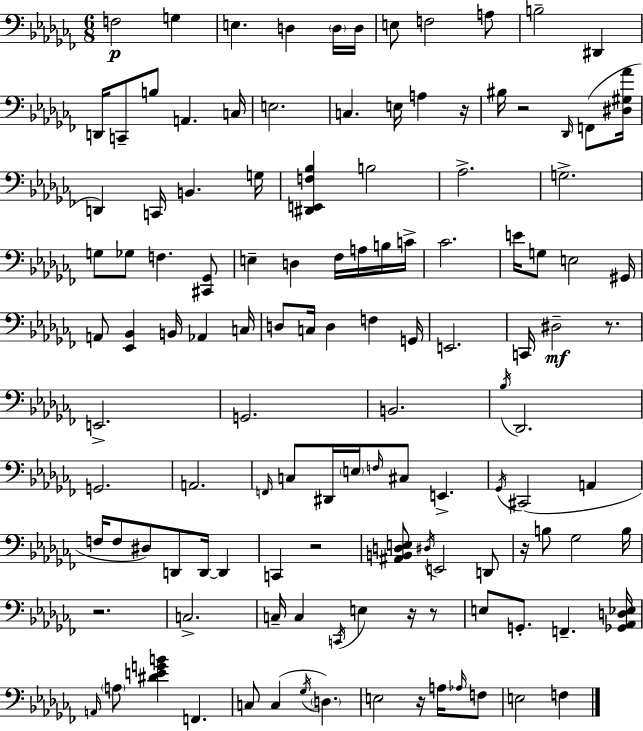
{
  \clef bass
  \numericTimeSignature
  \time 6/8
  \key aes \minor
  f2\p g4 | e4. d4 \parenthesize d16 d16 | e8 f2 a8 | b2-- dis,4 | \break d,16 c,8-- b8 a,4. c16 | e2. | c4. e16 a4 r16 | bis16 r2 \grace { des,16 }( f,8 <dis gis aes'>16 | \break d,4) c,16 b,4. g16 | <dis, e, f bes>4 b2 | aes2.-> | g2.-> | \break g8 ges8 f4. <cis, ges,>8 | e4-- d4 fes16 a16 b16 c'16-> | ces'2. | e'16 g8 e2 gis,16 | \break a,8 <ees, bes,>4 b,16 aes,4 c16 | d8 c16 d4 f4 g,16 | e,2. | c,16 dis2--\mf r8. | \break e,2.-> | g,2. | b,2. | \acciaccatura { bes16 } des,2. | \break g,2. | a,2. | \grace { f,16 } c8 dis,16 \parenthesize e16 \grace { f16 } cis8 e,4.-> | \acciaccatura { ges,16 }( cis,2 a,4 | \break f16 f8 dis8) d,8 d,16~ d,4 | c,4 r2 | <ais, b, d e>8 \acciaccatura { dis16 } e,2 d,8 | r16 b8 ges2 b16 | \break r2. | c2.-> | c16-- c4 \acciaccatura { c,16 } e4 r16 r8 | e8 g,8.-. f,4.-- <ges, aes, d ees>16 | \break \grace { a,16 } \parenthesize a8 <dis' e' g' b'>4 f,4. | c8 c4( \acciaccatura { ges16 } \parenthesize d4.) | e2 r16 a16 \grace { aes16 } f8 | e2 f4 | \break \bar "|."
}